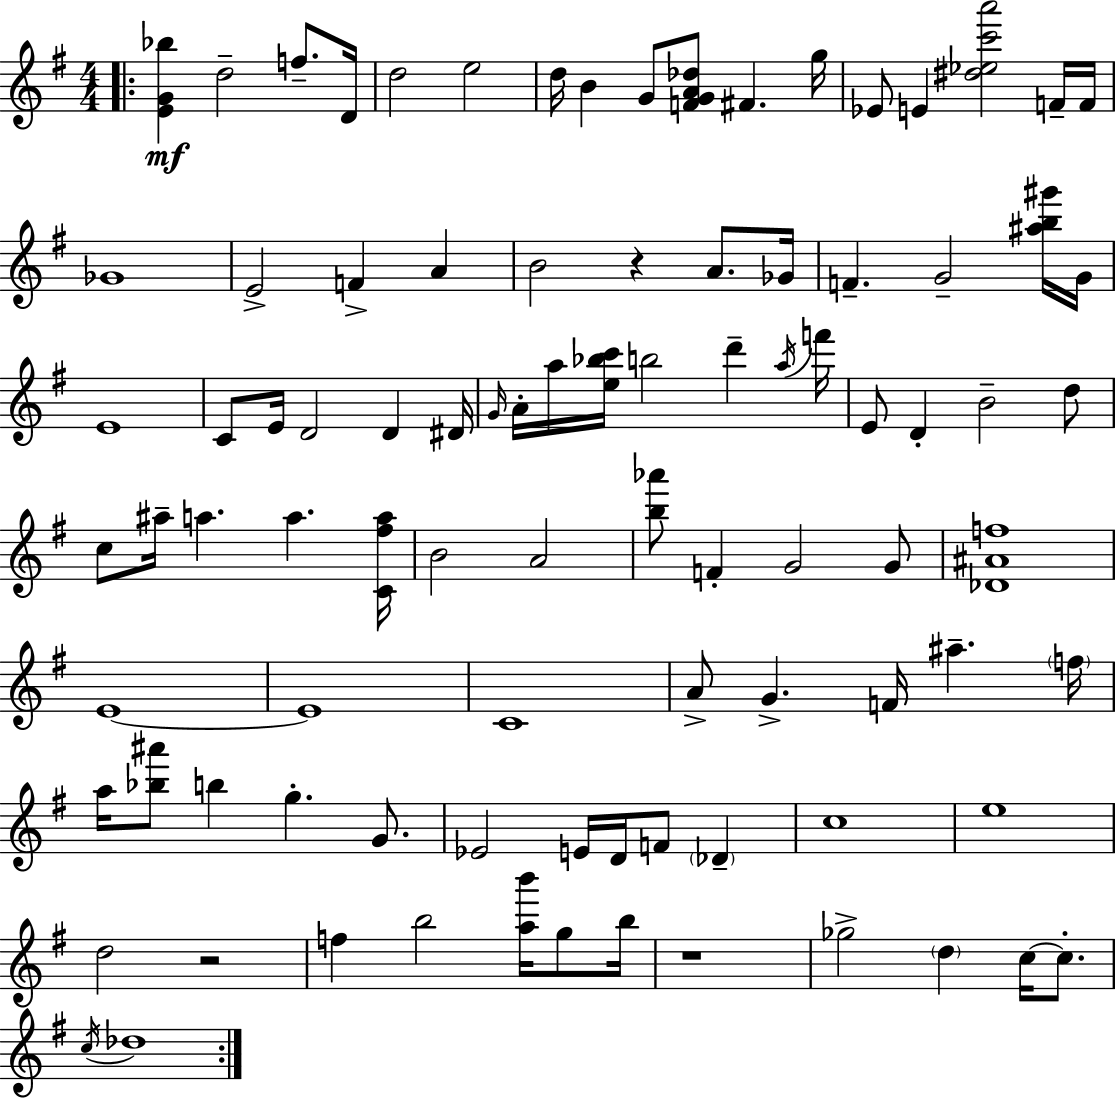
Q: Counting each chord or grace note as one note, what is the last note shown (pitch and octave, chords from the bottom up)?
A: Db5